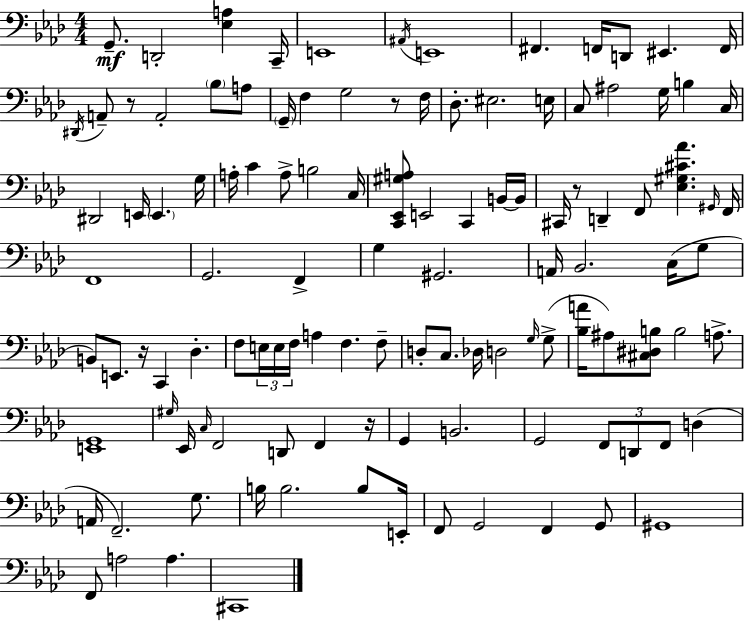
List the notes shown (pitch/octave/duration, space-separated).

G2/e. D2/h [Eb3,A3]/q C2/s E2/w {A#2/s} E2/w F#2/q. F2/s D2/e E#2/q. F2/s {D#2/s} A2/e R/e A2/h Bb3/e A3/e G2/s F3/q G3/h R/e F3/s Db3/e. E#3/h. E3/s C3/e A#3/h G3/s B3/q C3/s D#2/h E2/s E2/q. G3/s A3/s C4/q A3/e B3/h C3/s [C2,Eb2,G#3,A3]/e E2/h C2/q B2/s B2/s C#2/s R/e D2/q F2/e [Eb3,G#3,C#4,Ab4]/q. {G#2/s} F2/s F2/w G2/h. F2/q G3/q G#2/h. A2/s Bb2/h. C3/s G3/e B2/e E2/e. R/s C2/q Db3/q. F3/e 3(E3/s E3/s F3/s) A3/q F3/q. F3/e D3/e C3/e. Db3/s D3/h {G3/s} G3/e [Bb3,A4]/s A#3/e [C#3,D#3,B3]/e B3/h A3/e. [E2,G2]/w {G#3/s} Eb2/s {C3/s} F2/h D2/e F2/q R/s G2/q B2/h. G2/h 3(F2/e D2/e F2/e) D3/q A2/s F2/h. G3/e. B3/s B3/h. B3/e E2/s F2/e G2/h F2/q G2/e G#2/w F2/e A3/h A3/q. C#2/w